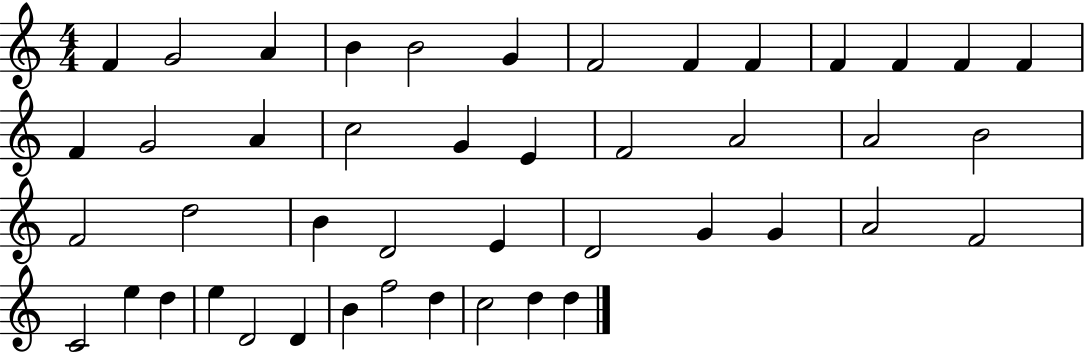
F4/q G4/h A4/q B4/q B4/h G4/q F4/h F4/q F4/q F4/q F4/q F4/q F4/q F4/q G4/h A4/q C5/h G4/q E4/q F4/h A4/h A4/h B4/h F4/h D5/h B4/q D4/h E4/q D4/h G4/q G4/q A4/h F4/h C4/h E5/q D5/q E5/q D4/h D4/q B4/q F5/h D5/q C5/h D5/q D5/q